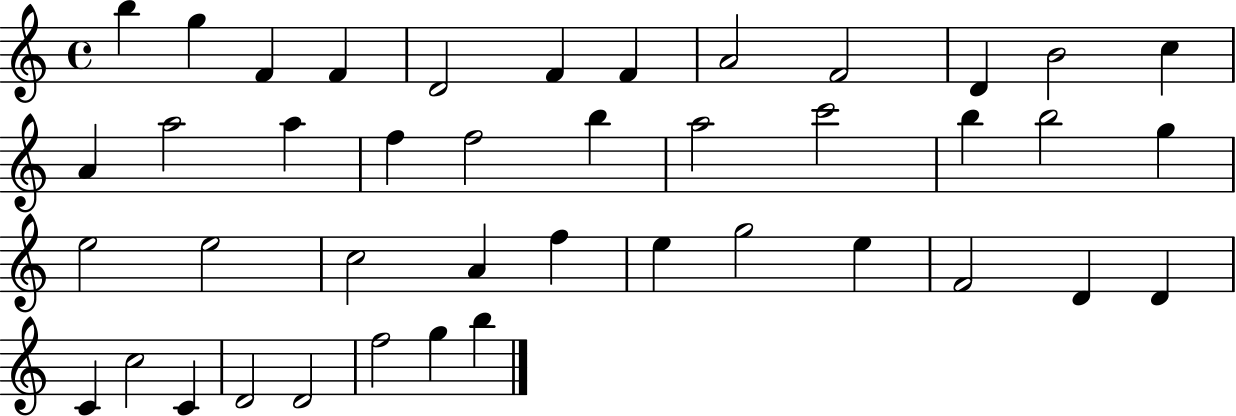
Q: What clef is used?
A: treble